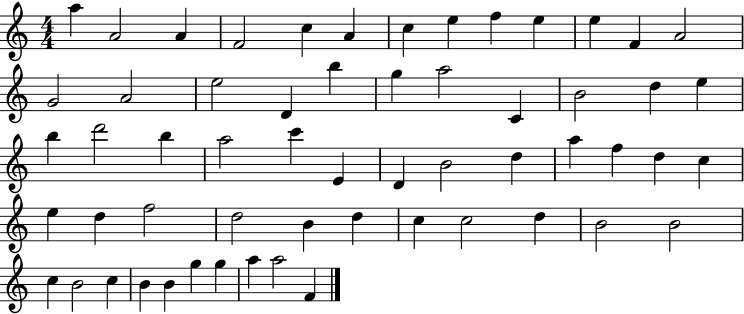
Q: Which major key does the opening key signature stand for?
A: C major